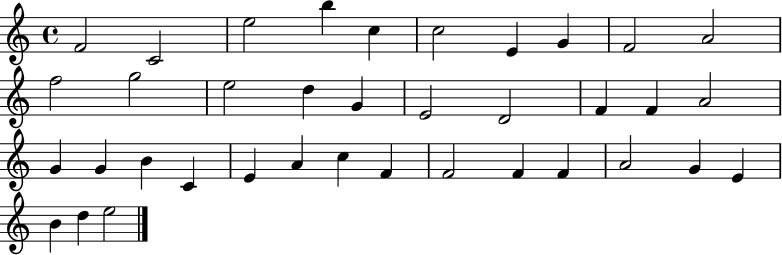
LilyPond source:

{
  \clef treble
  \time 4/4
  \defaultTimeSignature
  \key c \major
  f'2 c'2 | e''2 b''4 c''4 | c''2 e'4 g'4 | f'2 a'2 | \break f''2 g''2 | e''2 d''4 g'4 | e'2 d'2 | f'4 f'4 a'2 | \break g'4 g'4 b'4 c'4 | e'4 a'4 c''4 f'4 | f'2 f'4 f'4 | a'2 g'4 e'4 | \break b'4 d''4 e''2 | \bar "|."
}